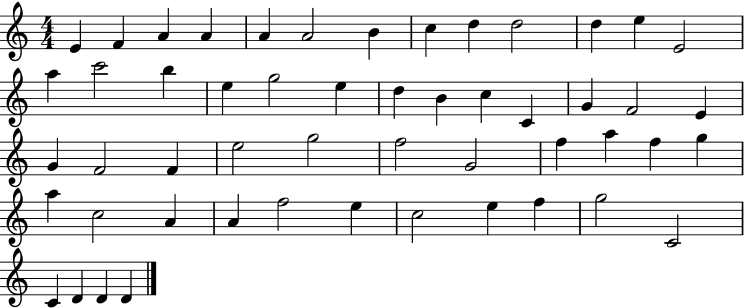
E4/q F4/q A4/q A4/q A4/q A4/h B4/q C5/q D5/q D5/h D5/q E5/q E4/h A5/q C6/h B5/q E5/q G5/h E5/q D5/q B4/q C5/q C4/q G4/q F4/h E4/q G4/q F4/h F4/q E5/h G5/h F5/h G4/h F5/q A5/q F5/q G5/q A5/q C5/h A4/q A4/q F5/h E5/q C5/h E5/q F5/q G5/h C4/h C4/q D4/q D4/q D4/q